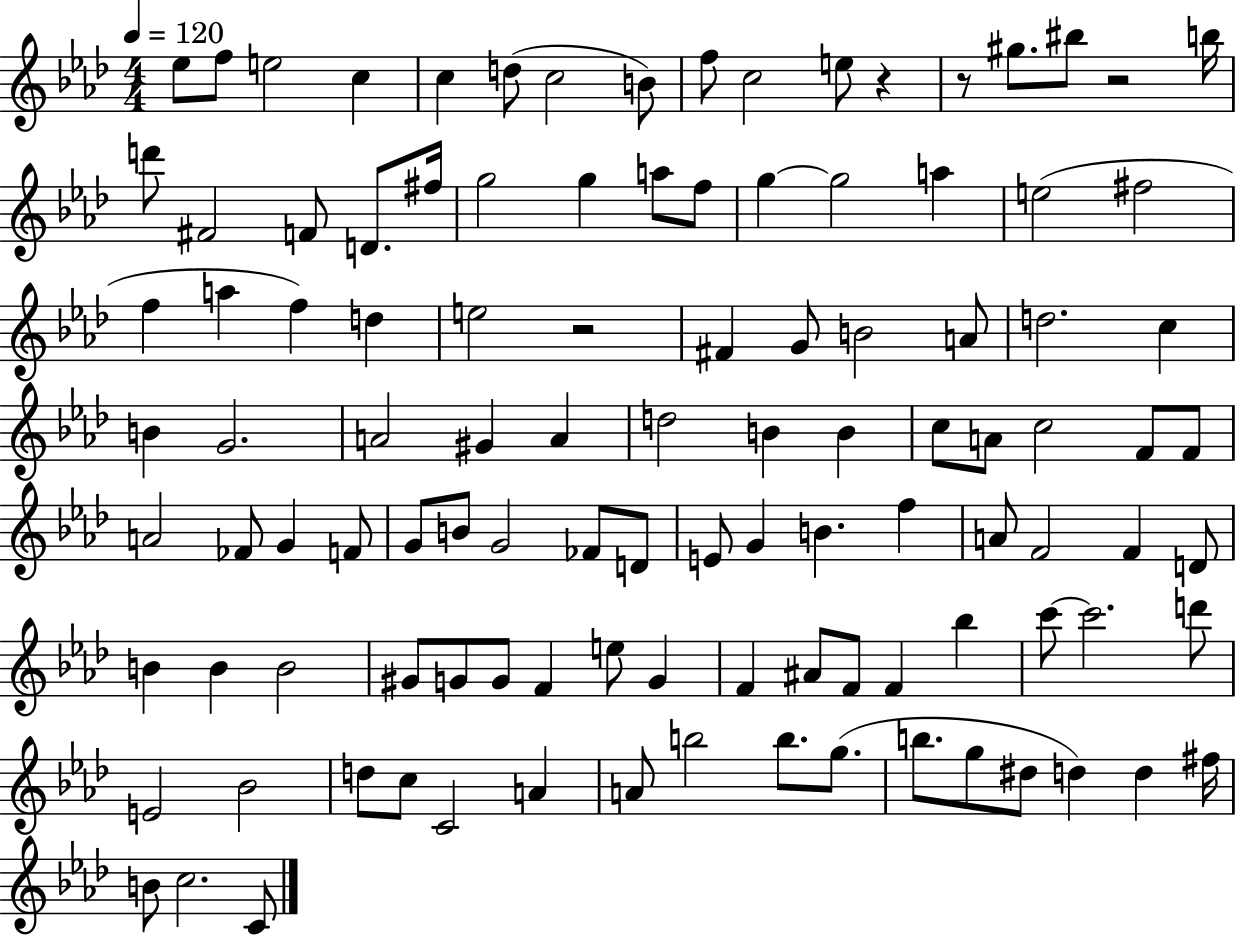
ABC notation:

X:1
T:
M:4/4
L:1/8
Q:1/4=120
K:Ab
e f =e4 c2 | c2 (=d c4 =B) | f c4 =e z2 | z ^g3/2 ^b z4 =b/2 |
=d' ^F4 =F =D3/2 ^f/2 | g4 g2 =a f | g2- g4 =a2 | (=e4 ^f4 |
f2 =a2 f2) =d2 | =e4 z4 | ^F2 G =B4 =A | =d6 c2 |
=B2 G6 | =A4 ^G2 =A2 | =d4 =B2 =B2 | c =A c4 F F |
=A4 _F G2 =F | G =B G4 _F =D | =E G2 =B3 f2 | =A F4 F2 =D |
=B2 =B2 =B4 | ^G =G =G F2 =e =G2 | F2 ^A F F2 b2 | c'- c'6 =d' |
=E4 B4 | =d c C4 =A2 | =A =b4 =b3/2 (g3/2 | =b3/2 g ^d =d2) =d2 ^f/2 |
=B c6 C |]